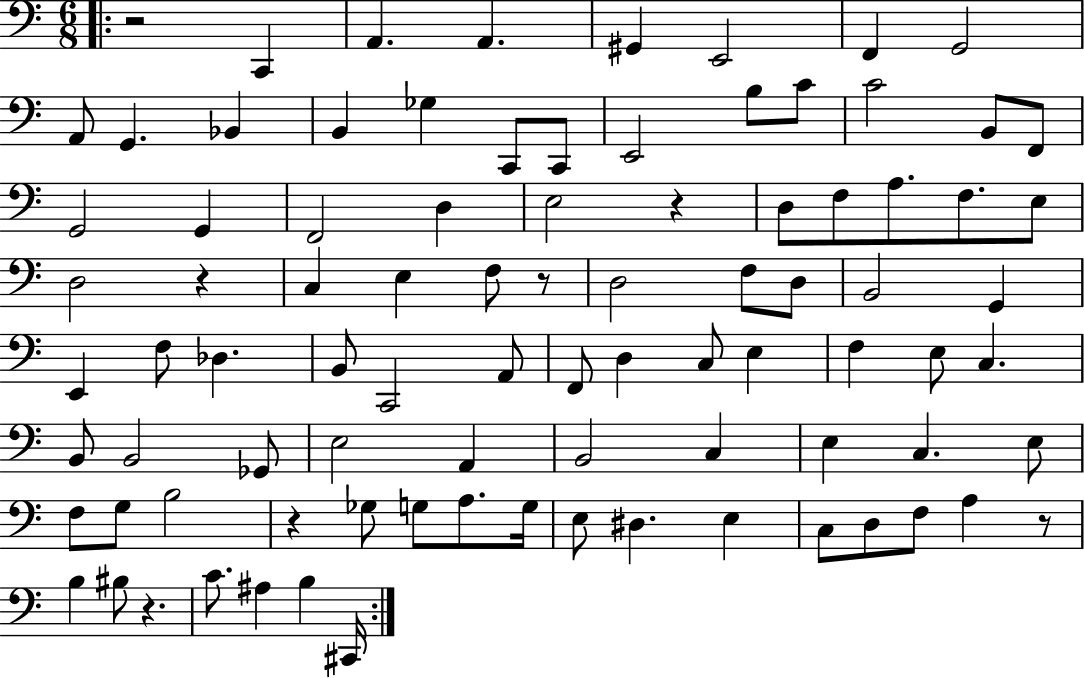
X:1
T:
M:6/8
L:1/8
K:C clef=bass
|: z4 C,,2 | A,,3 A,,3 | ^G,,2 E,,4 | F,,2 G,,4 |
A,, G,,3 _B,,2 | B,,2 _G,2 C,, C,, | E,,4 B, C | C4 B,, F,, |
G,,4 G,,2 | F,,4 D,2 | E,4 z2 | D, F, A,3/2 F,3/2 E, |
D,4 z2 | C,2 E,2 F, z | D,4 F, D, | B,,4 G,,2 |
E,,2 F, _D,3 | B,, C,,4 A,, | F,, D,2 C, E,2 | F,2 E, C,3 |
B,, B,,4 _G,, | E,4 A,,2 | B,,4 C,2 | E,2 C,3 E, |
F, G, B,4 | z2 _G, =G, A,3/2 =G,/2 | E, ^D,3 E,2 | C, D, F, A,2 z |
B,2 ^B, z3 | C3/2 ^A,2 B,2 ^C,,/2 :|